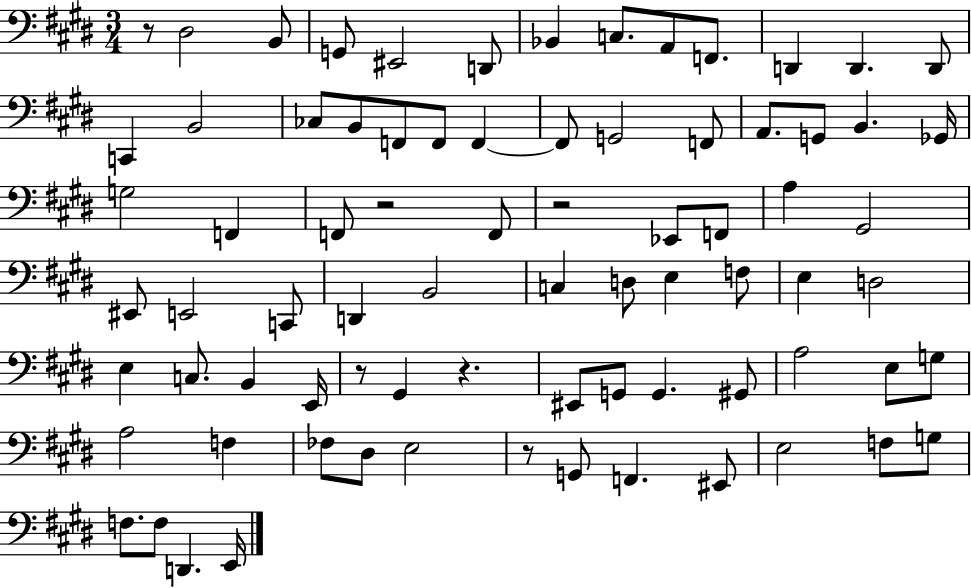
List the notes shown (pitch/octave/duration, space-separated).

R/e D#3/h B2/e G2/e E#2/h D2/e Bb2/q C3/e. A2/e F2/e. D2/q D2/q. D2/e C2/q B2/h Cb3/e B2/e F2/e F2/e F2/q F2/e G2/h F2/e A2/e. G2/e B2/q. Gb2/s G3/h F2/q F2/e R/h F2/e R/h Eb2/e F2/e A3/q G#2/h E#2/e E2/h C2/e D2/q B2/h C3/q D3/e E3/q F3/e E3/q D3/h E3/q C3/e. B2/q E2/s R/e G#2/q R/q. E#2/e G2/e G2/q. G#2/e A3/h E3/e G3/e A3/h F3/q Fb3/e D#3/e E3/h R/e G2/e F2/q. E#2/e E3/h F3/e G3/e F3/e. F3/e D2/q. E2/s